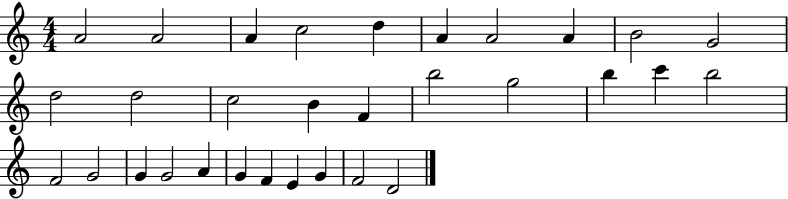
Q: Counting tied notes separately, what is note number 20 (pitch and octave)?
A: B5